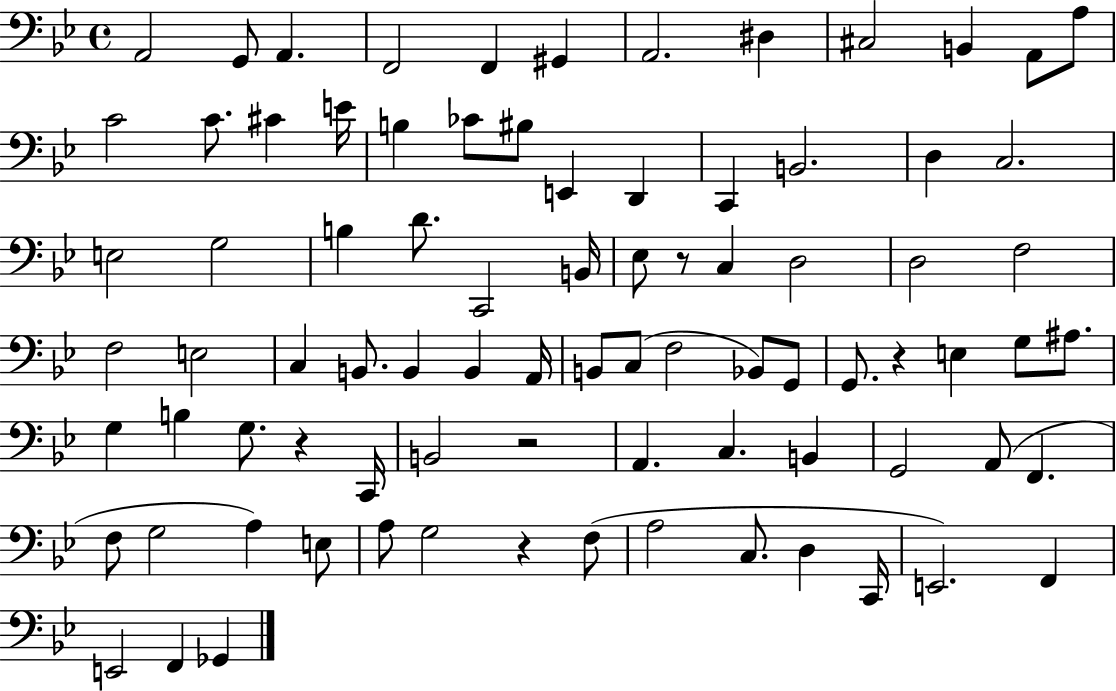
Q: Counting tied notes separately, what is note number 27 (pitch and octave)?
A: G3